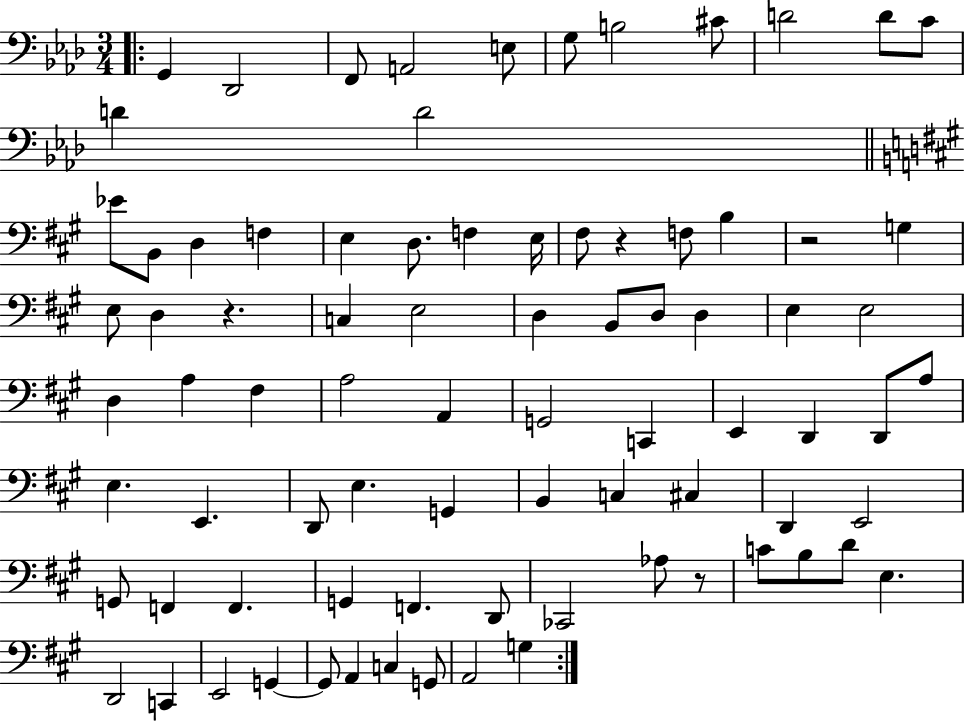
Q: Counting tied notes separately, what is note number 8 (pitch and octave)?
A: C#4